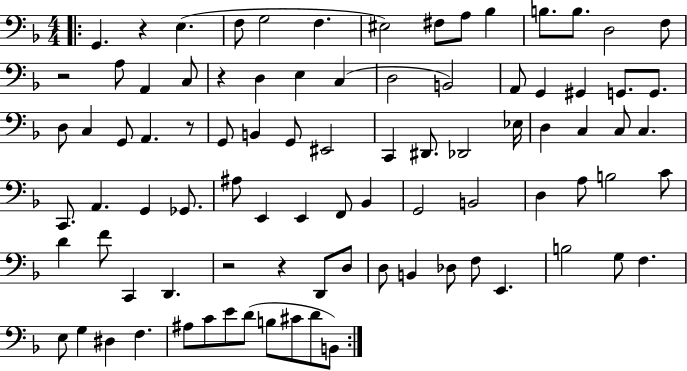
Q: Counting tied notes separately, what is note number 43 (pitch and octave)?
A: C2